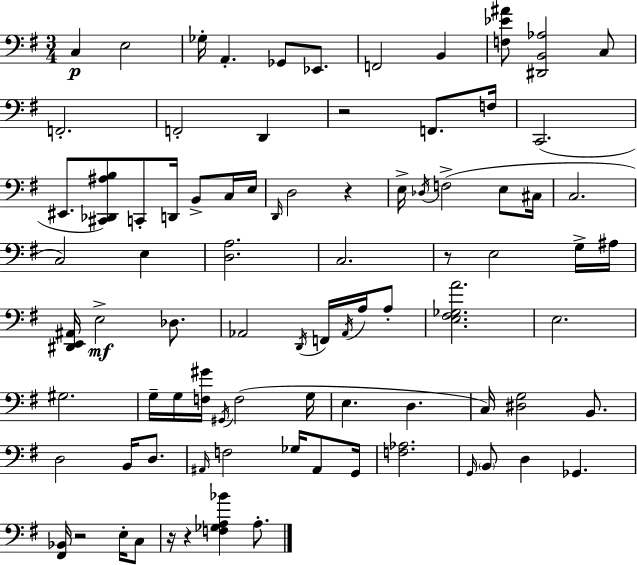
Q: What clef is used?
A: bass